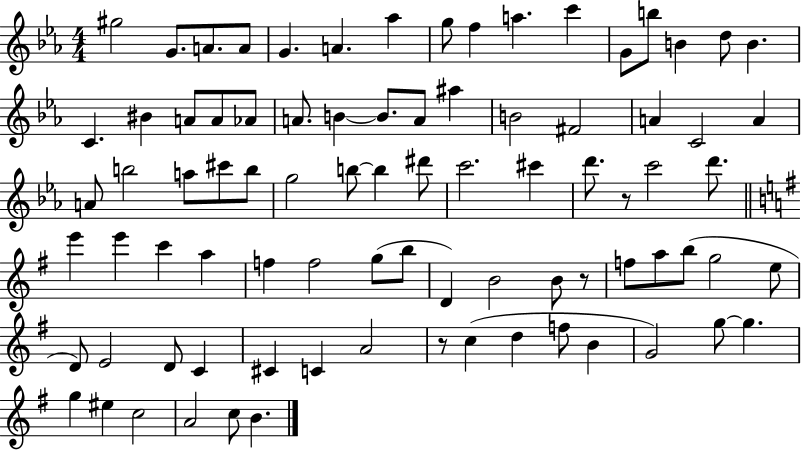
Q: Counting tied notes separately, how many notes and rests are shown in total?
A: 84